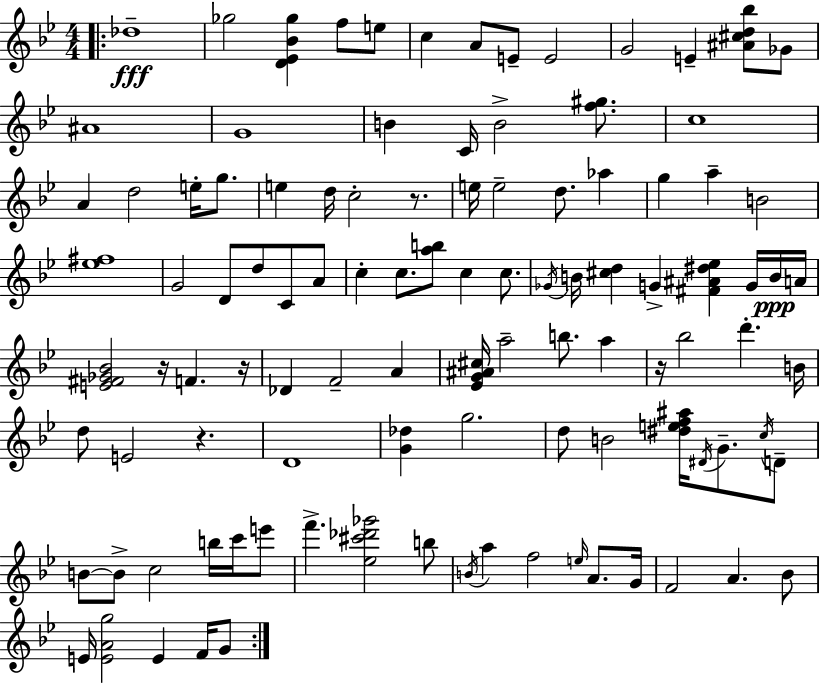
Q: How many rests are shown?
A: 5